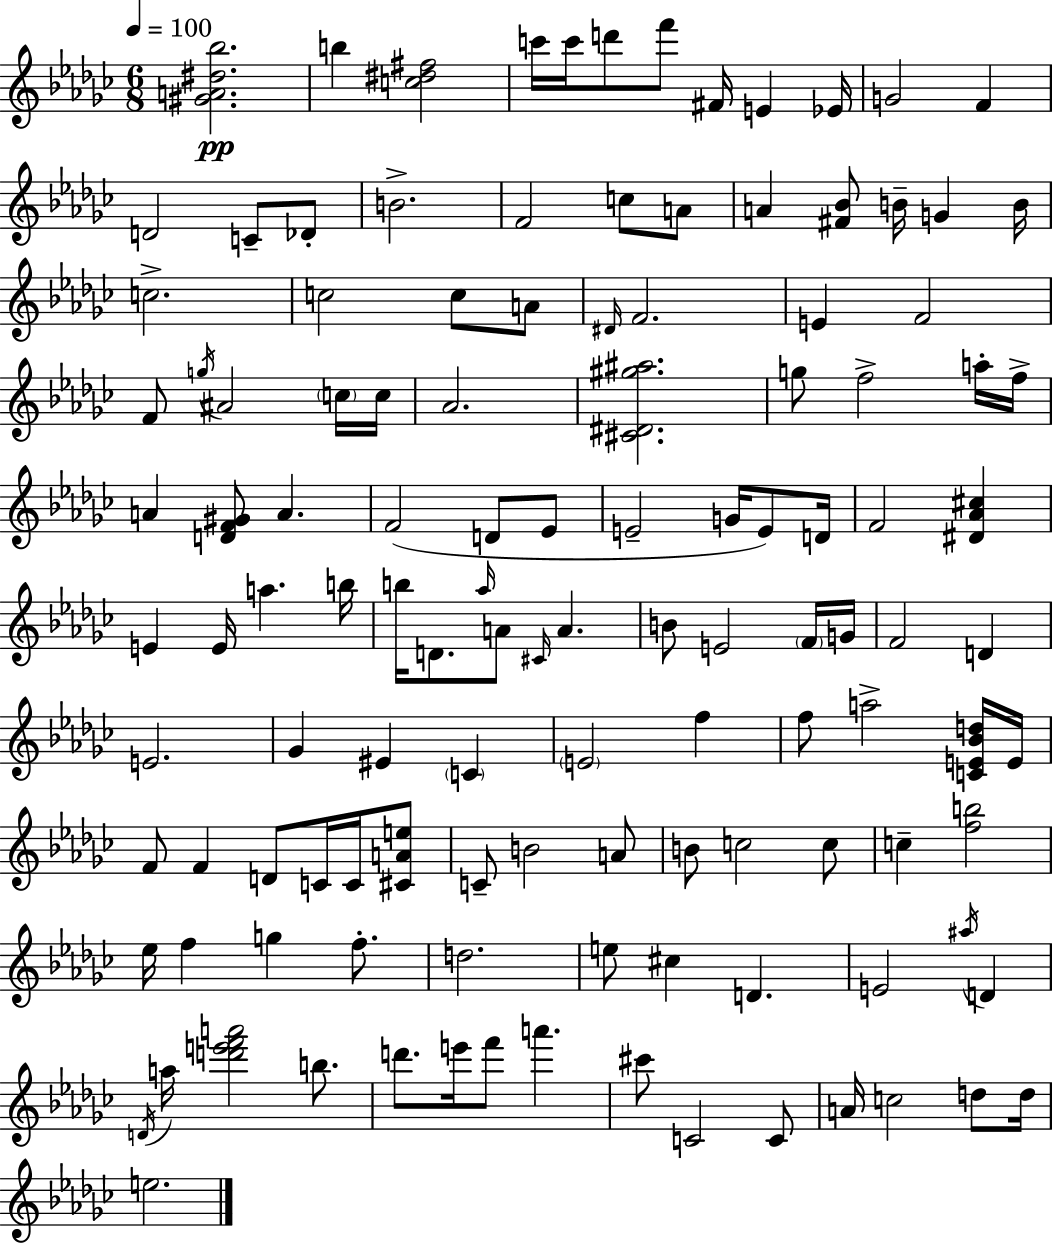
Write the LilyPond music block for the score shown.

{
  \clef treble
  \numericTimeSignature
  \time 6/8
  \key ees \minor
  \tempo 4 = 100
  <gis' a' dis'' bes''>2.\pp | b''4 <c'' dis'' fis''>2 | c'''16 c'''16 d'''8 f'''8 fis'16 e'4 ees'16 | g'2 f'4 | \break d'2 c'8-- des'8-. | b'2.-> | f'2 c''8 a'8 | a'4 <fis' bes'>8 b'16-- g'4 b'16 | \break c''2.-> | c''2 c''8 a'8 | \grace { dis'16 } f'2. | e'4 f'2 | \break f'8 \acciaccatura { g''16 } ais'2 \parenthesize c''16 c''16 | aes'2. | <cis' dis' gis'' ais''>2. | g''8 f''2-> a''16-. f''16-> | \break a'4 <d' f' gis'>8 a'4. | f'2( d'8 ees'8 | e'2-- g'16 e'8) d'16 | f'2 <dis' aes' cis''>4 | \break e'4 e'16 a''4. b''16 | b''16 d'8. \grace { aes''16 } a'8 \grace { cis'16 } a'4. | b'8 e'2 \parenthesize f'16 g'16 | f'2 d'4 | \break e'2. | ges'4 eis'4 \parenthesize c'4 | \parenthesize e'2 f''4 | f''8 a''2-> <c' e' bes' d''>16 e'16 | \break f'8 f'4 d'8 c'16 c'16 <cis' a' e''>8 | c'8-- b'2 a'8 | b'8 c''2 c''8 | c''4-- <f'' b''>2 | \break ees''16 f''4 g''4 f''8.-. | d''2. | e''8 cis''4 d'4. | e'2 \acciaccatura { ais''16 } d'4 | \break \acciaccatura { d'16 } a''16 <d''' e''' f''' a'''>2 b''8. | d'''8. e'''16 f'''8 a'''4. | cis'''8 c'2 c'8 | a'16 c''2 d''8 d''16 | \break e''2. | \bar "|."
}